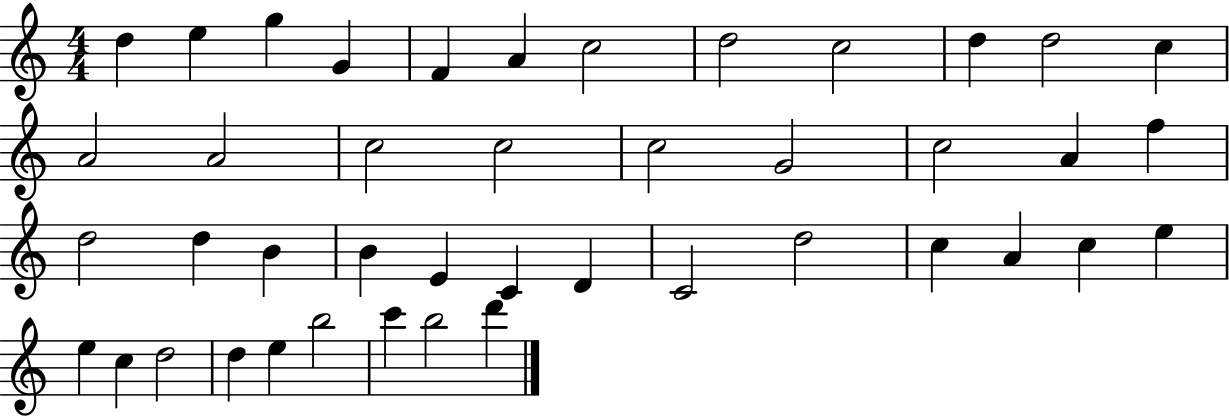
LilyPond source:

{
  \clef treble
  \numericTimeSignature
  \time 4/4
  \key c \major
  d''4 e''4 g''4 g'4 | f'4 a'4 c''2 | d''2 c''2 | d''4 d''2 c''4 | \break a'2 a'2 | c''2 c''2 | c''2 g'2 | c''2 a'4 f''4 | \break d''2 d''4 b'4 | b'4 e'4 c'4 d'4 | c'2 d''2 | c''4 a'4 c''4 e''4 | \break e''4 c''4 d''2 | d''4 e''4 b''2 | c'''4 b''2 d'''4 | \bar "|."
}